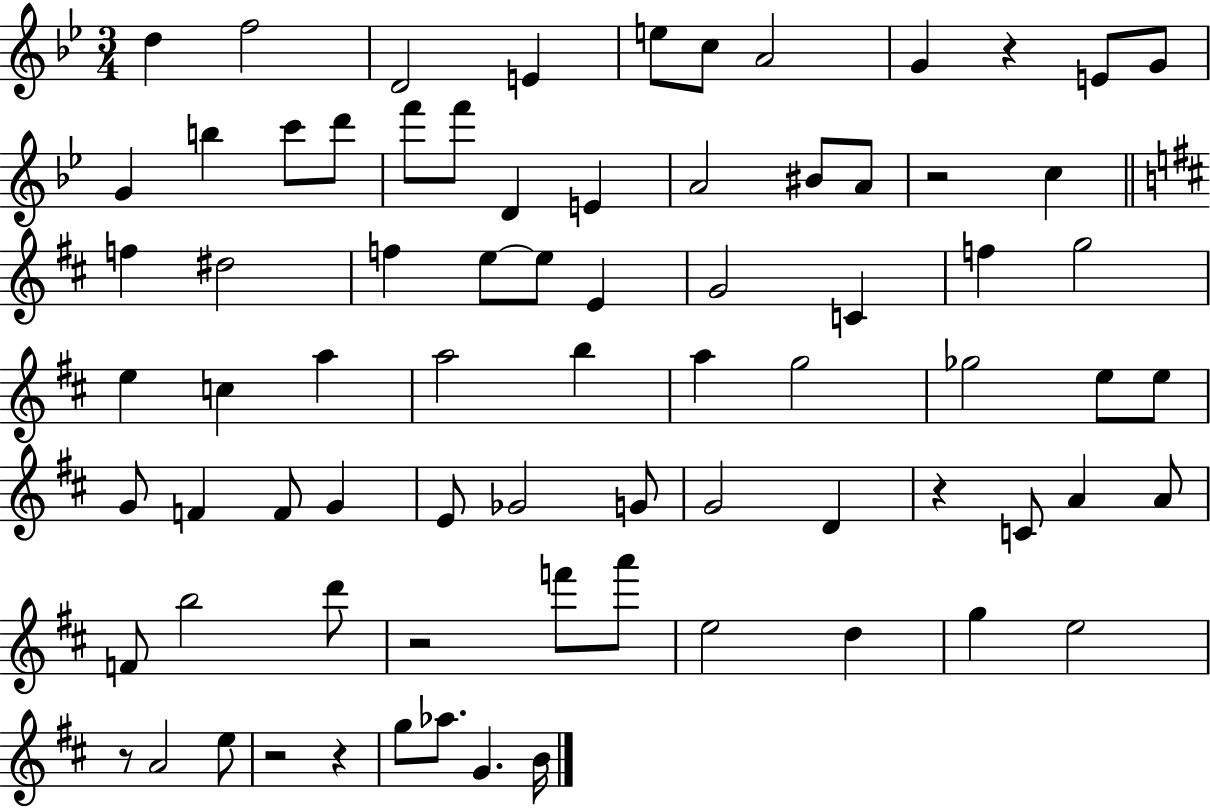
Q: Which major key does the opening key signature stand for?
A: Bb major